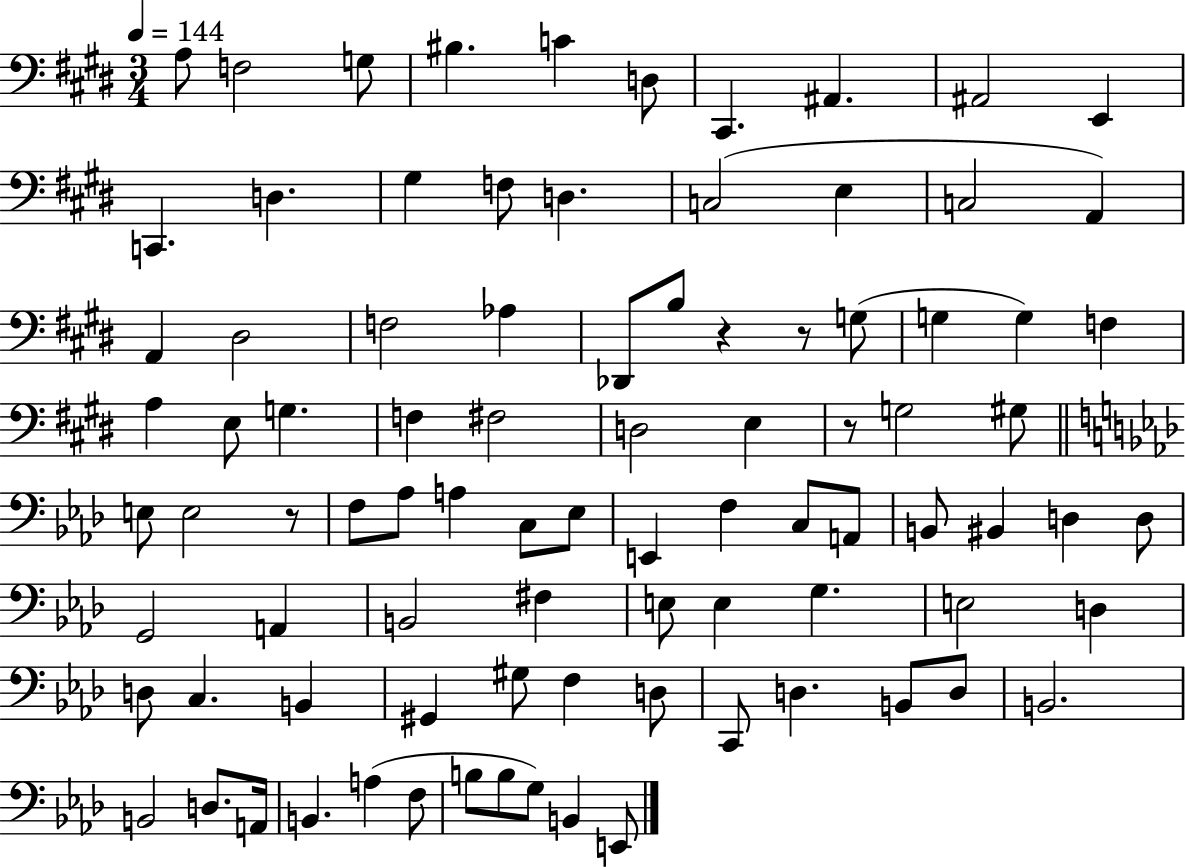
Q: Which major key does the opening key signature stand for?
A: E major